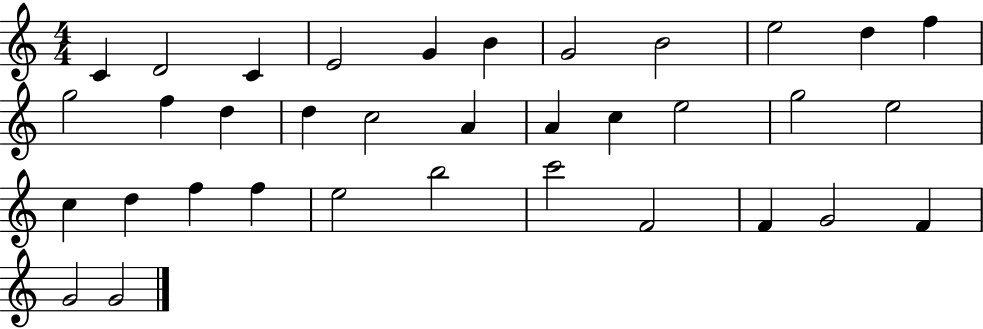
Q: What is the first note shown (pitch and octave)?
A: C4